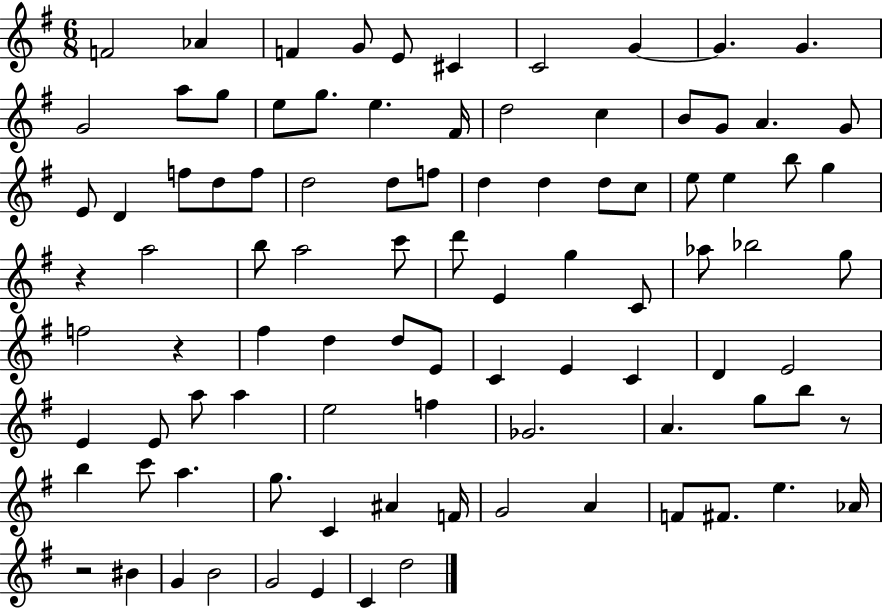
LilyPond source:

{
  \clef treble
  \numericTimeSignature
  \time 6/8
  \key g \major
  f'2 aes'4 | f'4 g'8 e'8 cis'4 | c'2 g'4~ | g'4. g'4. | \break g'2 a''8 g''8 | e''8 g''8. e''4. fis'16 | d''2 c''4 | b'8 g'8 a'4. g'8 | \break e'8 d'4 f''8 d''8 f''8 | d''2 d''8 f''8 | d''4 d''4 d''8 c''8 | e''8 e''4 b''8 g''4 | \break r4 a''2 | b''8 a''2 c'''8 | d'''8 e'4 g''4 c'8 | aes''8 bes''2 g''8 | \break f''2 r4 | fis''4 d''4 d''8 e'8 | c'4 e'4 c'4 | d'4 e'2 | \break e'4 e'8 a''8 a''4 | e''2 f''4 | ges'2. | a'4. g''8 b''8 r8 | \break b''4 c'''8 a''4. | g''8. c'4 ais'4 f'16 | g'2 a'4 | f'8 fis'8. e''4. aes'16 | \break r2 bis'4 | g'4 b'2 | g'2 e'4 | c'4 d''2 | \break \bar "|."
}